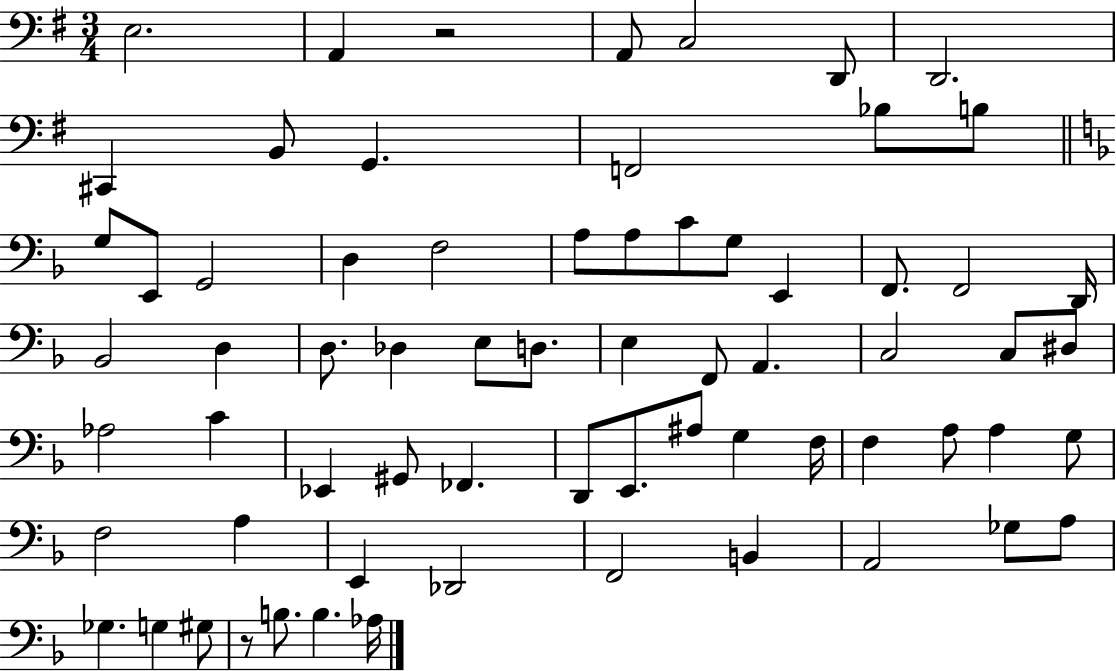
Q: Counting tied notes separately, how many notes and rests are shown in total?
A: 68